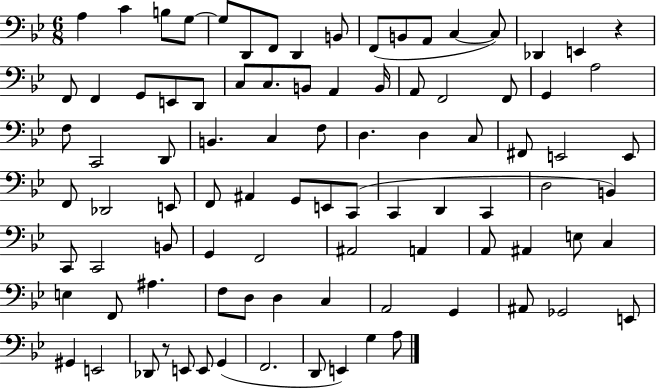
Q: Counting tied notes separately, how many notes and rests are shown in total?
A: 92